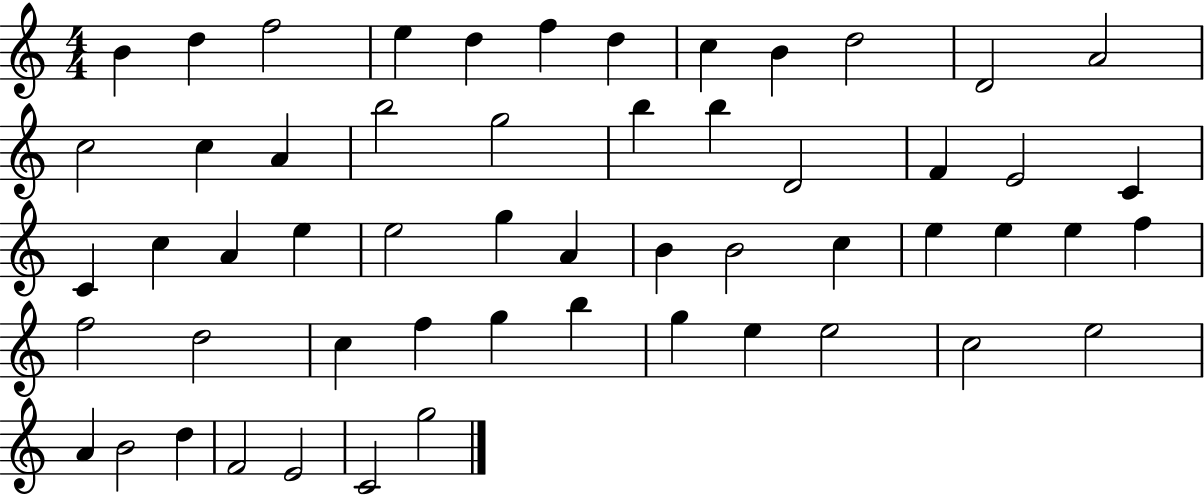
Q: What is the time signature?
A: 4/4